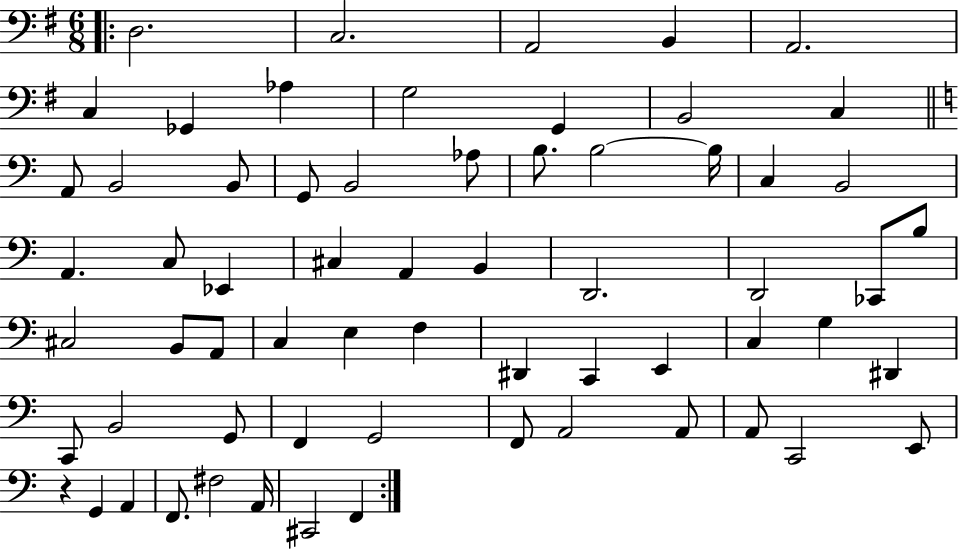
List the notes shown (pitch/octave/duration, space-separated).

D3/h. C3/h. A2/h B2/q A2/h. C3/q Gb2/q Ab3/q G3/h G2/q B2/h C3/q A2/e B2/h B2/e G2/e B2/h Ab3/e B3/e. B3/h B3/s C3/q B2/h A2/q. C3/e Eb2/q C#3/q A2/q B2/q D2/h. D2/h Cb2/e B3/e C#3/h B2/e A2/e C3/q E3/q F3/q D#2/q C2/q E2/q C3/q G3/q D#2/q C2/e B2/h G2/e F2/q G2/h F2/e A2/h A2/e A2/e C2/h E2/e R/q G2/q A2/q F2/e. F#3/h A2/s C#2/h F2/q